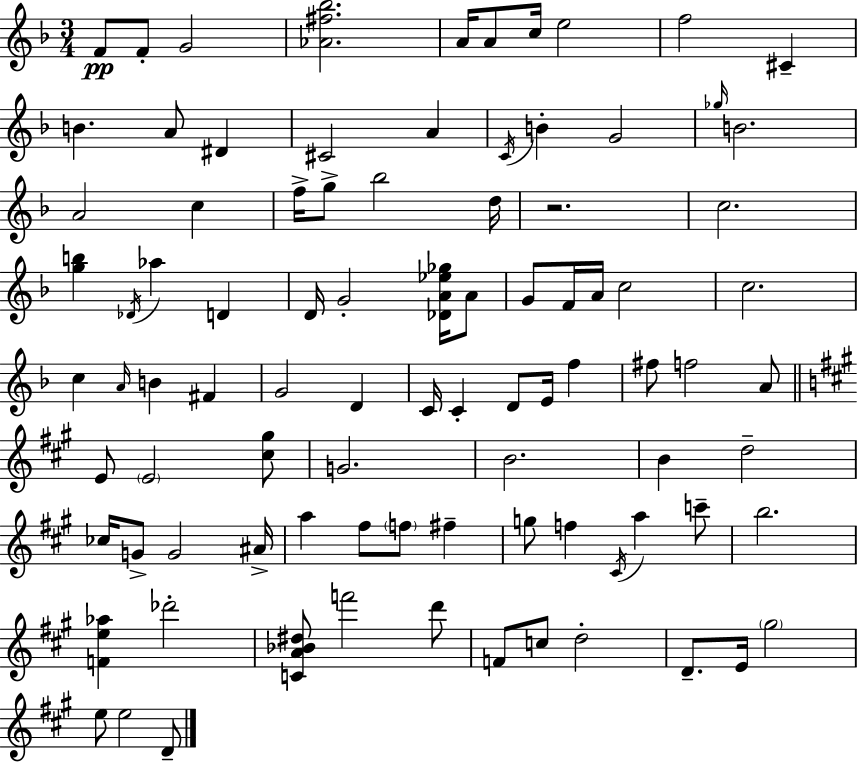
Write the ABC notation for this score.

X:1
T:
M:3/4
L:1/8
K:Dm
!pp!F .F G4 | [_A^fb]6 | A/2 A c/2 e4 | f4 !tenuto!^C2 |
=B3 A ^D2 | ^C4 A2 | {/C/2} .=B2 G4 | {_g/2} =B6 |
A4 c2 | !accent!f/2 !accent!g b4 d/2 | z6 | c6 |
[g=b]2 {/_D/2} _a2 =D2 | D/2 .G4 [_DA_e_g]/2 A | G F/2 A/2 c4 | c6 |
c2 {A/2} =B2 ^F2 | G4 D2 | C/2 .C2 D E/2 f2 | ^f =f4 A ||
K:A
E E4 [cg] | =G6 | B6 | B2 !tenuto!d4 |
_c/2 !accent!=G =G4 !accent!^A/2 | a2 f =f !tenuto!^f2 | =g =f2 {/C/2} a2 !tenuto!=c' | b6 |
[=Fe_a]2 ._d'4 | [=CA_B^d] =f'4 =d' | =F =c .d4 | !tenuto!D3/2 E/2 g4 |
e e4 !tenuto!D |]